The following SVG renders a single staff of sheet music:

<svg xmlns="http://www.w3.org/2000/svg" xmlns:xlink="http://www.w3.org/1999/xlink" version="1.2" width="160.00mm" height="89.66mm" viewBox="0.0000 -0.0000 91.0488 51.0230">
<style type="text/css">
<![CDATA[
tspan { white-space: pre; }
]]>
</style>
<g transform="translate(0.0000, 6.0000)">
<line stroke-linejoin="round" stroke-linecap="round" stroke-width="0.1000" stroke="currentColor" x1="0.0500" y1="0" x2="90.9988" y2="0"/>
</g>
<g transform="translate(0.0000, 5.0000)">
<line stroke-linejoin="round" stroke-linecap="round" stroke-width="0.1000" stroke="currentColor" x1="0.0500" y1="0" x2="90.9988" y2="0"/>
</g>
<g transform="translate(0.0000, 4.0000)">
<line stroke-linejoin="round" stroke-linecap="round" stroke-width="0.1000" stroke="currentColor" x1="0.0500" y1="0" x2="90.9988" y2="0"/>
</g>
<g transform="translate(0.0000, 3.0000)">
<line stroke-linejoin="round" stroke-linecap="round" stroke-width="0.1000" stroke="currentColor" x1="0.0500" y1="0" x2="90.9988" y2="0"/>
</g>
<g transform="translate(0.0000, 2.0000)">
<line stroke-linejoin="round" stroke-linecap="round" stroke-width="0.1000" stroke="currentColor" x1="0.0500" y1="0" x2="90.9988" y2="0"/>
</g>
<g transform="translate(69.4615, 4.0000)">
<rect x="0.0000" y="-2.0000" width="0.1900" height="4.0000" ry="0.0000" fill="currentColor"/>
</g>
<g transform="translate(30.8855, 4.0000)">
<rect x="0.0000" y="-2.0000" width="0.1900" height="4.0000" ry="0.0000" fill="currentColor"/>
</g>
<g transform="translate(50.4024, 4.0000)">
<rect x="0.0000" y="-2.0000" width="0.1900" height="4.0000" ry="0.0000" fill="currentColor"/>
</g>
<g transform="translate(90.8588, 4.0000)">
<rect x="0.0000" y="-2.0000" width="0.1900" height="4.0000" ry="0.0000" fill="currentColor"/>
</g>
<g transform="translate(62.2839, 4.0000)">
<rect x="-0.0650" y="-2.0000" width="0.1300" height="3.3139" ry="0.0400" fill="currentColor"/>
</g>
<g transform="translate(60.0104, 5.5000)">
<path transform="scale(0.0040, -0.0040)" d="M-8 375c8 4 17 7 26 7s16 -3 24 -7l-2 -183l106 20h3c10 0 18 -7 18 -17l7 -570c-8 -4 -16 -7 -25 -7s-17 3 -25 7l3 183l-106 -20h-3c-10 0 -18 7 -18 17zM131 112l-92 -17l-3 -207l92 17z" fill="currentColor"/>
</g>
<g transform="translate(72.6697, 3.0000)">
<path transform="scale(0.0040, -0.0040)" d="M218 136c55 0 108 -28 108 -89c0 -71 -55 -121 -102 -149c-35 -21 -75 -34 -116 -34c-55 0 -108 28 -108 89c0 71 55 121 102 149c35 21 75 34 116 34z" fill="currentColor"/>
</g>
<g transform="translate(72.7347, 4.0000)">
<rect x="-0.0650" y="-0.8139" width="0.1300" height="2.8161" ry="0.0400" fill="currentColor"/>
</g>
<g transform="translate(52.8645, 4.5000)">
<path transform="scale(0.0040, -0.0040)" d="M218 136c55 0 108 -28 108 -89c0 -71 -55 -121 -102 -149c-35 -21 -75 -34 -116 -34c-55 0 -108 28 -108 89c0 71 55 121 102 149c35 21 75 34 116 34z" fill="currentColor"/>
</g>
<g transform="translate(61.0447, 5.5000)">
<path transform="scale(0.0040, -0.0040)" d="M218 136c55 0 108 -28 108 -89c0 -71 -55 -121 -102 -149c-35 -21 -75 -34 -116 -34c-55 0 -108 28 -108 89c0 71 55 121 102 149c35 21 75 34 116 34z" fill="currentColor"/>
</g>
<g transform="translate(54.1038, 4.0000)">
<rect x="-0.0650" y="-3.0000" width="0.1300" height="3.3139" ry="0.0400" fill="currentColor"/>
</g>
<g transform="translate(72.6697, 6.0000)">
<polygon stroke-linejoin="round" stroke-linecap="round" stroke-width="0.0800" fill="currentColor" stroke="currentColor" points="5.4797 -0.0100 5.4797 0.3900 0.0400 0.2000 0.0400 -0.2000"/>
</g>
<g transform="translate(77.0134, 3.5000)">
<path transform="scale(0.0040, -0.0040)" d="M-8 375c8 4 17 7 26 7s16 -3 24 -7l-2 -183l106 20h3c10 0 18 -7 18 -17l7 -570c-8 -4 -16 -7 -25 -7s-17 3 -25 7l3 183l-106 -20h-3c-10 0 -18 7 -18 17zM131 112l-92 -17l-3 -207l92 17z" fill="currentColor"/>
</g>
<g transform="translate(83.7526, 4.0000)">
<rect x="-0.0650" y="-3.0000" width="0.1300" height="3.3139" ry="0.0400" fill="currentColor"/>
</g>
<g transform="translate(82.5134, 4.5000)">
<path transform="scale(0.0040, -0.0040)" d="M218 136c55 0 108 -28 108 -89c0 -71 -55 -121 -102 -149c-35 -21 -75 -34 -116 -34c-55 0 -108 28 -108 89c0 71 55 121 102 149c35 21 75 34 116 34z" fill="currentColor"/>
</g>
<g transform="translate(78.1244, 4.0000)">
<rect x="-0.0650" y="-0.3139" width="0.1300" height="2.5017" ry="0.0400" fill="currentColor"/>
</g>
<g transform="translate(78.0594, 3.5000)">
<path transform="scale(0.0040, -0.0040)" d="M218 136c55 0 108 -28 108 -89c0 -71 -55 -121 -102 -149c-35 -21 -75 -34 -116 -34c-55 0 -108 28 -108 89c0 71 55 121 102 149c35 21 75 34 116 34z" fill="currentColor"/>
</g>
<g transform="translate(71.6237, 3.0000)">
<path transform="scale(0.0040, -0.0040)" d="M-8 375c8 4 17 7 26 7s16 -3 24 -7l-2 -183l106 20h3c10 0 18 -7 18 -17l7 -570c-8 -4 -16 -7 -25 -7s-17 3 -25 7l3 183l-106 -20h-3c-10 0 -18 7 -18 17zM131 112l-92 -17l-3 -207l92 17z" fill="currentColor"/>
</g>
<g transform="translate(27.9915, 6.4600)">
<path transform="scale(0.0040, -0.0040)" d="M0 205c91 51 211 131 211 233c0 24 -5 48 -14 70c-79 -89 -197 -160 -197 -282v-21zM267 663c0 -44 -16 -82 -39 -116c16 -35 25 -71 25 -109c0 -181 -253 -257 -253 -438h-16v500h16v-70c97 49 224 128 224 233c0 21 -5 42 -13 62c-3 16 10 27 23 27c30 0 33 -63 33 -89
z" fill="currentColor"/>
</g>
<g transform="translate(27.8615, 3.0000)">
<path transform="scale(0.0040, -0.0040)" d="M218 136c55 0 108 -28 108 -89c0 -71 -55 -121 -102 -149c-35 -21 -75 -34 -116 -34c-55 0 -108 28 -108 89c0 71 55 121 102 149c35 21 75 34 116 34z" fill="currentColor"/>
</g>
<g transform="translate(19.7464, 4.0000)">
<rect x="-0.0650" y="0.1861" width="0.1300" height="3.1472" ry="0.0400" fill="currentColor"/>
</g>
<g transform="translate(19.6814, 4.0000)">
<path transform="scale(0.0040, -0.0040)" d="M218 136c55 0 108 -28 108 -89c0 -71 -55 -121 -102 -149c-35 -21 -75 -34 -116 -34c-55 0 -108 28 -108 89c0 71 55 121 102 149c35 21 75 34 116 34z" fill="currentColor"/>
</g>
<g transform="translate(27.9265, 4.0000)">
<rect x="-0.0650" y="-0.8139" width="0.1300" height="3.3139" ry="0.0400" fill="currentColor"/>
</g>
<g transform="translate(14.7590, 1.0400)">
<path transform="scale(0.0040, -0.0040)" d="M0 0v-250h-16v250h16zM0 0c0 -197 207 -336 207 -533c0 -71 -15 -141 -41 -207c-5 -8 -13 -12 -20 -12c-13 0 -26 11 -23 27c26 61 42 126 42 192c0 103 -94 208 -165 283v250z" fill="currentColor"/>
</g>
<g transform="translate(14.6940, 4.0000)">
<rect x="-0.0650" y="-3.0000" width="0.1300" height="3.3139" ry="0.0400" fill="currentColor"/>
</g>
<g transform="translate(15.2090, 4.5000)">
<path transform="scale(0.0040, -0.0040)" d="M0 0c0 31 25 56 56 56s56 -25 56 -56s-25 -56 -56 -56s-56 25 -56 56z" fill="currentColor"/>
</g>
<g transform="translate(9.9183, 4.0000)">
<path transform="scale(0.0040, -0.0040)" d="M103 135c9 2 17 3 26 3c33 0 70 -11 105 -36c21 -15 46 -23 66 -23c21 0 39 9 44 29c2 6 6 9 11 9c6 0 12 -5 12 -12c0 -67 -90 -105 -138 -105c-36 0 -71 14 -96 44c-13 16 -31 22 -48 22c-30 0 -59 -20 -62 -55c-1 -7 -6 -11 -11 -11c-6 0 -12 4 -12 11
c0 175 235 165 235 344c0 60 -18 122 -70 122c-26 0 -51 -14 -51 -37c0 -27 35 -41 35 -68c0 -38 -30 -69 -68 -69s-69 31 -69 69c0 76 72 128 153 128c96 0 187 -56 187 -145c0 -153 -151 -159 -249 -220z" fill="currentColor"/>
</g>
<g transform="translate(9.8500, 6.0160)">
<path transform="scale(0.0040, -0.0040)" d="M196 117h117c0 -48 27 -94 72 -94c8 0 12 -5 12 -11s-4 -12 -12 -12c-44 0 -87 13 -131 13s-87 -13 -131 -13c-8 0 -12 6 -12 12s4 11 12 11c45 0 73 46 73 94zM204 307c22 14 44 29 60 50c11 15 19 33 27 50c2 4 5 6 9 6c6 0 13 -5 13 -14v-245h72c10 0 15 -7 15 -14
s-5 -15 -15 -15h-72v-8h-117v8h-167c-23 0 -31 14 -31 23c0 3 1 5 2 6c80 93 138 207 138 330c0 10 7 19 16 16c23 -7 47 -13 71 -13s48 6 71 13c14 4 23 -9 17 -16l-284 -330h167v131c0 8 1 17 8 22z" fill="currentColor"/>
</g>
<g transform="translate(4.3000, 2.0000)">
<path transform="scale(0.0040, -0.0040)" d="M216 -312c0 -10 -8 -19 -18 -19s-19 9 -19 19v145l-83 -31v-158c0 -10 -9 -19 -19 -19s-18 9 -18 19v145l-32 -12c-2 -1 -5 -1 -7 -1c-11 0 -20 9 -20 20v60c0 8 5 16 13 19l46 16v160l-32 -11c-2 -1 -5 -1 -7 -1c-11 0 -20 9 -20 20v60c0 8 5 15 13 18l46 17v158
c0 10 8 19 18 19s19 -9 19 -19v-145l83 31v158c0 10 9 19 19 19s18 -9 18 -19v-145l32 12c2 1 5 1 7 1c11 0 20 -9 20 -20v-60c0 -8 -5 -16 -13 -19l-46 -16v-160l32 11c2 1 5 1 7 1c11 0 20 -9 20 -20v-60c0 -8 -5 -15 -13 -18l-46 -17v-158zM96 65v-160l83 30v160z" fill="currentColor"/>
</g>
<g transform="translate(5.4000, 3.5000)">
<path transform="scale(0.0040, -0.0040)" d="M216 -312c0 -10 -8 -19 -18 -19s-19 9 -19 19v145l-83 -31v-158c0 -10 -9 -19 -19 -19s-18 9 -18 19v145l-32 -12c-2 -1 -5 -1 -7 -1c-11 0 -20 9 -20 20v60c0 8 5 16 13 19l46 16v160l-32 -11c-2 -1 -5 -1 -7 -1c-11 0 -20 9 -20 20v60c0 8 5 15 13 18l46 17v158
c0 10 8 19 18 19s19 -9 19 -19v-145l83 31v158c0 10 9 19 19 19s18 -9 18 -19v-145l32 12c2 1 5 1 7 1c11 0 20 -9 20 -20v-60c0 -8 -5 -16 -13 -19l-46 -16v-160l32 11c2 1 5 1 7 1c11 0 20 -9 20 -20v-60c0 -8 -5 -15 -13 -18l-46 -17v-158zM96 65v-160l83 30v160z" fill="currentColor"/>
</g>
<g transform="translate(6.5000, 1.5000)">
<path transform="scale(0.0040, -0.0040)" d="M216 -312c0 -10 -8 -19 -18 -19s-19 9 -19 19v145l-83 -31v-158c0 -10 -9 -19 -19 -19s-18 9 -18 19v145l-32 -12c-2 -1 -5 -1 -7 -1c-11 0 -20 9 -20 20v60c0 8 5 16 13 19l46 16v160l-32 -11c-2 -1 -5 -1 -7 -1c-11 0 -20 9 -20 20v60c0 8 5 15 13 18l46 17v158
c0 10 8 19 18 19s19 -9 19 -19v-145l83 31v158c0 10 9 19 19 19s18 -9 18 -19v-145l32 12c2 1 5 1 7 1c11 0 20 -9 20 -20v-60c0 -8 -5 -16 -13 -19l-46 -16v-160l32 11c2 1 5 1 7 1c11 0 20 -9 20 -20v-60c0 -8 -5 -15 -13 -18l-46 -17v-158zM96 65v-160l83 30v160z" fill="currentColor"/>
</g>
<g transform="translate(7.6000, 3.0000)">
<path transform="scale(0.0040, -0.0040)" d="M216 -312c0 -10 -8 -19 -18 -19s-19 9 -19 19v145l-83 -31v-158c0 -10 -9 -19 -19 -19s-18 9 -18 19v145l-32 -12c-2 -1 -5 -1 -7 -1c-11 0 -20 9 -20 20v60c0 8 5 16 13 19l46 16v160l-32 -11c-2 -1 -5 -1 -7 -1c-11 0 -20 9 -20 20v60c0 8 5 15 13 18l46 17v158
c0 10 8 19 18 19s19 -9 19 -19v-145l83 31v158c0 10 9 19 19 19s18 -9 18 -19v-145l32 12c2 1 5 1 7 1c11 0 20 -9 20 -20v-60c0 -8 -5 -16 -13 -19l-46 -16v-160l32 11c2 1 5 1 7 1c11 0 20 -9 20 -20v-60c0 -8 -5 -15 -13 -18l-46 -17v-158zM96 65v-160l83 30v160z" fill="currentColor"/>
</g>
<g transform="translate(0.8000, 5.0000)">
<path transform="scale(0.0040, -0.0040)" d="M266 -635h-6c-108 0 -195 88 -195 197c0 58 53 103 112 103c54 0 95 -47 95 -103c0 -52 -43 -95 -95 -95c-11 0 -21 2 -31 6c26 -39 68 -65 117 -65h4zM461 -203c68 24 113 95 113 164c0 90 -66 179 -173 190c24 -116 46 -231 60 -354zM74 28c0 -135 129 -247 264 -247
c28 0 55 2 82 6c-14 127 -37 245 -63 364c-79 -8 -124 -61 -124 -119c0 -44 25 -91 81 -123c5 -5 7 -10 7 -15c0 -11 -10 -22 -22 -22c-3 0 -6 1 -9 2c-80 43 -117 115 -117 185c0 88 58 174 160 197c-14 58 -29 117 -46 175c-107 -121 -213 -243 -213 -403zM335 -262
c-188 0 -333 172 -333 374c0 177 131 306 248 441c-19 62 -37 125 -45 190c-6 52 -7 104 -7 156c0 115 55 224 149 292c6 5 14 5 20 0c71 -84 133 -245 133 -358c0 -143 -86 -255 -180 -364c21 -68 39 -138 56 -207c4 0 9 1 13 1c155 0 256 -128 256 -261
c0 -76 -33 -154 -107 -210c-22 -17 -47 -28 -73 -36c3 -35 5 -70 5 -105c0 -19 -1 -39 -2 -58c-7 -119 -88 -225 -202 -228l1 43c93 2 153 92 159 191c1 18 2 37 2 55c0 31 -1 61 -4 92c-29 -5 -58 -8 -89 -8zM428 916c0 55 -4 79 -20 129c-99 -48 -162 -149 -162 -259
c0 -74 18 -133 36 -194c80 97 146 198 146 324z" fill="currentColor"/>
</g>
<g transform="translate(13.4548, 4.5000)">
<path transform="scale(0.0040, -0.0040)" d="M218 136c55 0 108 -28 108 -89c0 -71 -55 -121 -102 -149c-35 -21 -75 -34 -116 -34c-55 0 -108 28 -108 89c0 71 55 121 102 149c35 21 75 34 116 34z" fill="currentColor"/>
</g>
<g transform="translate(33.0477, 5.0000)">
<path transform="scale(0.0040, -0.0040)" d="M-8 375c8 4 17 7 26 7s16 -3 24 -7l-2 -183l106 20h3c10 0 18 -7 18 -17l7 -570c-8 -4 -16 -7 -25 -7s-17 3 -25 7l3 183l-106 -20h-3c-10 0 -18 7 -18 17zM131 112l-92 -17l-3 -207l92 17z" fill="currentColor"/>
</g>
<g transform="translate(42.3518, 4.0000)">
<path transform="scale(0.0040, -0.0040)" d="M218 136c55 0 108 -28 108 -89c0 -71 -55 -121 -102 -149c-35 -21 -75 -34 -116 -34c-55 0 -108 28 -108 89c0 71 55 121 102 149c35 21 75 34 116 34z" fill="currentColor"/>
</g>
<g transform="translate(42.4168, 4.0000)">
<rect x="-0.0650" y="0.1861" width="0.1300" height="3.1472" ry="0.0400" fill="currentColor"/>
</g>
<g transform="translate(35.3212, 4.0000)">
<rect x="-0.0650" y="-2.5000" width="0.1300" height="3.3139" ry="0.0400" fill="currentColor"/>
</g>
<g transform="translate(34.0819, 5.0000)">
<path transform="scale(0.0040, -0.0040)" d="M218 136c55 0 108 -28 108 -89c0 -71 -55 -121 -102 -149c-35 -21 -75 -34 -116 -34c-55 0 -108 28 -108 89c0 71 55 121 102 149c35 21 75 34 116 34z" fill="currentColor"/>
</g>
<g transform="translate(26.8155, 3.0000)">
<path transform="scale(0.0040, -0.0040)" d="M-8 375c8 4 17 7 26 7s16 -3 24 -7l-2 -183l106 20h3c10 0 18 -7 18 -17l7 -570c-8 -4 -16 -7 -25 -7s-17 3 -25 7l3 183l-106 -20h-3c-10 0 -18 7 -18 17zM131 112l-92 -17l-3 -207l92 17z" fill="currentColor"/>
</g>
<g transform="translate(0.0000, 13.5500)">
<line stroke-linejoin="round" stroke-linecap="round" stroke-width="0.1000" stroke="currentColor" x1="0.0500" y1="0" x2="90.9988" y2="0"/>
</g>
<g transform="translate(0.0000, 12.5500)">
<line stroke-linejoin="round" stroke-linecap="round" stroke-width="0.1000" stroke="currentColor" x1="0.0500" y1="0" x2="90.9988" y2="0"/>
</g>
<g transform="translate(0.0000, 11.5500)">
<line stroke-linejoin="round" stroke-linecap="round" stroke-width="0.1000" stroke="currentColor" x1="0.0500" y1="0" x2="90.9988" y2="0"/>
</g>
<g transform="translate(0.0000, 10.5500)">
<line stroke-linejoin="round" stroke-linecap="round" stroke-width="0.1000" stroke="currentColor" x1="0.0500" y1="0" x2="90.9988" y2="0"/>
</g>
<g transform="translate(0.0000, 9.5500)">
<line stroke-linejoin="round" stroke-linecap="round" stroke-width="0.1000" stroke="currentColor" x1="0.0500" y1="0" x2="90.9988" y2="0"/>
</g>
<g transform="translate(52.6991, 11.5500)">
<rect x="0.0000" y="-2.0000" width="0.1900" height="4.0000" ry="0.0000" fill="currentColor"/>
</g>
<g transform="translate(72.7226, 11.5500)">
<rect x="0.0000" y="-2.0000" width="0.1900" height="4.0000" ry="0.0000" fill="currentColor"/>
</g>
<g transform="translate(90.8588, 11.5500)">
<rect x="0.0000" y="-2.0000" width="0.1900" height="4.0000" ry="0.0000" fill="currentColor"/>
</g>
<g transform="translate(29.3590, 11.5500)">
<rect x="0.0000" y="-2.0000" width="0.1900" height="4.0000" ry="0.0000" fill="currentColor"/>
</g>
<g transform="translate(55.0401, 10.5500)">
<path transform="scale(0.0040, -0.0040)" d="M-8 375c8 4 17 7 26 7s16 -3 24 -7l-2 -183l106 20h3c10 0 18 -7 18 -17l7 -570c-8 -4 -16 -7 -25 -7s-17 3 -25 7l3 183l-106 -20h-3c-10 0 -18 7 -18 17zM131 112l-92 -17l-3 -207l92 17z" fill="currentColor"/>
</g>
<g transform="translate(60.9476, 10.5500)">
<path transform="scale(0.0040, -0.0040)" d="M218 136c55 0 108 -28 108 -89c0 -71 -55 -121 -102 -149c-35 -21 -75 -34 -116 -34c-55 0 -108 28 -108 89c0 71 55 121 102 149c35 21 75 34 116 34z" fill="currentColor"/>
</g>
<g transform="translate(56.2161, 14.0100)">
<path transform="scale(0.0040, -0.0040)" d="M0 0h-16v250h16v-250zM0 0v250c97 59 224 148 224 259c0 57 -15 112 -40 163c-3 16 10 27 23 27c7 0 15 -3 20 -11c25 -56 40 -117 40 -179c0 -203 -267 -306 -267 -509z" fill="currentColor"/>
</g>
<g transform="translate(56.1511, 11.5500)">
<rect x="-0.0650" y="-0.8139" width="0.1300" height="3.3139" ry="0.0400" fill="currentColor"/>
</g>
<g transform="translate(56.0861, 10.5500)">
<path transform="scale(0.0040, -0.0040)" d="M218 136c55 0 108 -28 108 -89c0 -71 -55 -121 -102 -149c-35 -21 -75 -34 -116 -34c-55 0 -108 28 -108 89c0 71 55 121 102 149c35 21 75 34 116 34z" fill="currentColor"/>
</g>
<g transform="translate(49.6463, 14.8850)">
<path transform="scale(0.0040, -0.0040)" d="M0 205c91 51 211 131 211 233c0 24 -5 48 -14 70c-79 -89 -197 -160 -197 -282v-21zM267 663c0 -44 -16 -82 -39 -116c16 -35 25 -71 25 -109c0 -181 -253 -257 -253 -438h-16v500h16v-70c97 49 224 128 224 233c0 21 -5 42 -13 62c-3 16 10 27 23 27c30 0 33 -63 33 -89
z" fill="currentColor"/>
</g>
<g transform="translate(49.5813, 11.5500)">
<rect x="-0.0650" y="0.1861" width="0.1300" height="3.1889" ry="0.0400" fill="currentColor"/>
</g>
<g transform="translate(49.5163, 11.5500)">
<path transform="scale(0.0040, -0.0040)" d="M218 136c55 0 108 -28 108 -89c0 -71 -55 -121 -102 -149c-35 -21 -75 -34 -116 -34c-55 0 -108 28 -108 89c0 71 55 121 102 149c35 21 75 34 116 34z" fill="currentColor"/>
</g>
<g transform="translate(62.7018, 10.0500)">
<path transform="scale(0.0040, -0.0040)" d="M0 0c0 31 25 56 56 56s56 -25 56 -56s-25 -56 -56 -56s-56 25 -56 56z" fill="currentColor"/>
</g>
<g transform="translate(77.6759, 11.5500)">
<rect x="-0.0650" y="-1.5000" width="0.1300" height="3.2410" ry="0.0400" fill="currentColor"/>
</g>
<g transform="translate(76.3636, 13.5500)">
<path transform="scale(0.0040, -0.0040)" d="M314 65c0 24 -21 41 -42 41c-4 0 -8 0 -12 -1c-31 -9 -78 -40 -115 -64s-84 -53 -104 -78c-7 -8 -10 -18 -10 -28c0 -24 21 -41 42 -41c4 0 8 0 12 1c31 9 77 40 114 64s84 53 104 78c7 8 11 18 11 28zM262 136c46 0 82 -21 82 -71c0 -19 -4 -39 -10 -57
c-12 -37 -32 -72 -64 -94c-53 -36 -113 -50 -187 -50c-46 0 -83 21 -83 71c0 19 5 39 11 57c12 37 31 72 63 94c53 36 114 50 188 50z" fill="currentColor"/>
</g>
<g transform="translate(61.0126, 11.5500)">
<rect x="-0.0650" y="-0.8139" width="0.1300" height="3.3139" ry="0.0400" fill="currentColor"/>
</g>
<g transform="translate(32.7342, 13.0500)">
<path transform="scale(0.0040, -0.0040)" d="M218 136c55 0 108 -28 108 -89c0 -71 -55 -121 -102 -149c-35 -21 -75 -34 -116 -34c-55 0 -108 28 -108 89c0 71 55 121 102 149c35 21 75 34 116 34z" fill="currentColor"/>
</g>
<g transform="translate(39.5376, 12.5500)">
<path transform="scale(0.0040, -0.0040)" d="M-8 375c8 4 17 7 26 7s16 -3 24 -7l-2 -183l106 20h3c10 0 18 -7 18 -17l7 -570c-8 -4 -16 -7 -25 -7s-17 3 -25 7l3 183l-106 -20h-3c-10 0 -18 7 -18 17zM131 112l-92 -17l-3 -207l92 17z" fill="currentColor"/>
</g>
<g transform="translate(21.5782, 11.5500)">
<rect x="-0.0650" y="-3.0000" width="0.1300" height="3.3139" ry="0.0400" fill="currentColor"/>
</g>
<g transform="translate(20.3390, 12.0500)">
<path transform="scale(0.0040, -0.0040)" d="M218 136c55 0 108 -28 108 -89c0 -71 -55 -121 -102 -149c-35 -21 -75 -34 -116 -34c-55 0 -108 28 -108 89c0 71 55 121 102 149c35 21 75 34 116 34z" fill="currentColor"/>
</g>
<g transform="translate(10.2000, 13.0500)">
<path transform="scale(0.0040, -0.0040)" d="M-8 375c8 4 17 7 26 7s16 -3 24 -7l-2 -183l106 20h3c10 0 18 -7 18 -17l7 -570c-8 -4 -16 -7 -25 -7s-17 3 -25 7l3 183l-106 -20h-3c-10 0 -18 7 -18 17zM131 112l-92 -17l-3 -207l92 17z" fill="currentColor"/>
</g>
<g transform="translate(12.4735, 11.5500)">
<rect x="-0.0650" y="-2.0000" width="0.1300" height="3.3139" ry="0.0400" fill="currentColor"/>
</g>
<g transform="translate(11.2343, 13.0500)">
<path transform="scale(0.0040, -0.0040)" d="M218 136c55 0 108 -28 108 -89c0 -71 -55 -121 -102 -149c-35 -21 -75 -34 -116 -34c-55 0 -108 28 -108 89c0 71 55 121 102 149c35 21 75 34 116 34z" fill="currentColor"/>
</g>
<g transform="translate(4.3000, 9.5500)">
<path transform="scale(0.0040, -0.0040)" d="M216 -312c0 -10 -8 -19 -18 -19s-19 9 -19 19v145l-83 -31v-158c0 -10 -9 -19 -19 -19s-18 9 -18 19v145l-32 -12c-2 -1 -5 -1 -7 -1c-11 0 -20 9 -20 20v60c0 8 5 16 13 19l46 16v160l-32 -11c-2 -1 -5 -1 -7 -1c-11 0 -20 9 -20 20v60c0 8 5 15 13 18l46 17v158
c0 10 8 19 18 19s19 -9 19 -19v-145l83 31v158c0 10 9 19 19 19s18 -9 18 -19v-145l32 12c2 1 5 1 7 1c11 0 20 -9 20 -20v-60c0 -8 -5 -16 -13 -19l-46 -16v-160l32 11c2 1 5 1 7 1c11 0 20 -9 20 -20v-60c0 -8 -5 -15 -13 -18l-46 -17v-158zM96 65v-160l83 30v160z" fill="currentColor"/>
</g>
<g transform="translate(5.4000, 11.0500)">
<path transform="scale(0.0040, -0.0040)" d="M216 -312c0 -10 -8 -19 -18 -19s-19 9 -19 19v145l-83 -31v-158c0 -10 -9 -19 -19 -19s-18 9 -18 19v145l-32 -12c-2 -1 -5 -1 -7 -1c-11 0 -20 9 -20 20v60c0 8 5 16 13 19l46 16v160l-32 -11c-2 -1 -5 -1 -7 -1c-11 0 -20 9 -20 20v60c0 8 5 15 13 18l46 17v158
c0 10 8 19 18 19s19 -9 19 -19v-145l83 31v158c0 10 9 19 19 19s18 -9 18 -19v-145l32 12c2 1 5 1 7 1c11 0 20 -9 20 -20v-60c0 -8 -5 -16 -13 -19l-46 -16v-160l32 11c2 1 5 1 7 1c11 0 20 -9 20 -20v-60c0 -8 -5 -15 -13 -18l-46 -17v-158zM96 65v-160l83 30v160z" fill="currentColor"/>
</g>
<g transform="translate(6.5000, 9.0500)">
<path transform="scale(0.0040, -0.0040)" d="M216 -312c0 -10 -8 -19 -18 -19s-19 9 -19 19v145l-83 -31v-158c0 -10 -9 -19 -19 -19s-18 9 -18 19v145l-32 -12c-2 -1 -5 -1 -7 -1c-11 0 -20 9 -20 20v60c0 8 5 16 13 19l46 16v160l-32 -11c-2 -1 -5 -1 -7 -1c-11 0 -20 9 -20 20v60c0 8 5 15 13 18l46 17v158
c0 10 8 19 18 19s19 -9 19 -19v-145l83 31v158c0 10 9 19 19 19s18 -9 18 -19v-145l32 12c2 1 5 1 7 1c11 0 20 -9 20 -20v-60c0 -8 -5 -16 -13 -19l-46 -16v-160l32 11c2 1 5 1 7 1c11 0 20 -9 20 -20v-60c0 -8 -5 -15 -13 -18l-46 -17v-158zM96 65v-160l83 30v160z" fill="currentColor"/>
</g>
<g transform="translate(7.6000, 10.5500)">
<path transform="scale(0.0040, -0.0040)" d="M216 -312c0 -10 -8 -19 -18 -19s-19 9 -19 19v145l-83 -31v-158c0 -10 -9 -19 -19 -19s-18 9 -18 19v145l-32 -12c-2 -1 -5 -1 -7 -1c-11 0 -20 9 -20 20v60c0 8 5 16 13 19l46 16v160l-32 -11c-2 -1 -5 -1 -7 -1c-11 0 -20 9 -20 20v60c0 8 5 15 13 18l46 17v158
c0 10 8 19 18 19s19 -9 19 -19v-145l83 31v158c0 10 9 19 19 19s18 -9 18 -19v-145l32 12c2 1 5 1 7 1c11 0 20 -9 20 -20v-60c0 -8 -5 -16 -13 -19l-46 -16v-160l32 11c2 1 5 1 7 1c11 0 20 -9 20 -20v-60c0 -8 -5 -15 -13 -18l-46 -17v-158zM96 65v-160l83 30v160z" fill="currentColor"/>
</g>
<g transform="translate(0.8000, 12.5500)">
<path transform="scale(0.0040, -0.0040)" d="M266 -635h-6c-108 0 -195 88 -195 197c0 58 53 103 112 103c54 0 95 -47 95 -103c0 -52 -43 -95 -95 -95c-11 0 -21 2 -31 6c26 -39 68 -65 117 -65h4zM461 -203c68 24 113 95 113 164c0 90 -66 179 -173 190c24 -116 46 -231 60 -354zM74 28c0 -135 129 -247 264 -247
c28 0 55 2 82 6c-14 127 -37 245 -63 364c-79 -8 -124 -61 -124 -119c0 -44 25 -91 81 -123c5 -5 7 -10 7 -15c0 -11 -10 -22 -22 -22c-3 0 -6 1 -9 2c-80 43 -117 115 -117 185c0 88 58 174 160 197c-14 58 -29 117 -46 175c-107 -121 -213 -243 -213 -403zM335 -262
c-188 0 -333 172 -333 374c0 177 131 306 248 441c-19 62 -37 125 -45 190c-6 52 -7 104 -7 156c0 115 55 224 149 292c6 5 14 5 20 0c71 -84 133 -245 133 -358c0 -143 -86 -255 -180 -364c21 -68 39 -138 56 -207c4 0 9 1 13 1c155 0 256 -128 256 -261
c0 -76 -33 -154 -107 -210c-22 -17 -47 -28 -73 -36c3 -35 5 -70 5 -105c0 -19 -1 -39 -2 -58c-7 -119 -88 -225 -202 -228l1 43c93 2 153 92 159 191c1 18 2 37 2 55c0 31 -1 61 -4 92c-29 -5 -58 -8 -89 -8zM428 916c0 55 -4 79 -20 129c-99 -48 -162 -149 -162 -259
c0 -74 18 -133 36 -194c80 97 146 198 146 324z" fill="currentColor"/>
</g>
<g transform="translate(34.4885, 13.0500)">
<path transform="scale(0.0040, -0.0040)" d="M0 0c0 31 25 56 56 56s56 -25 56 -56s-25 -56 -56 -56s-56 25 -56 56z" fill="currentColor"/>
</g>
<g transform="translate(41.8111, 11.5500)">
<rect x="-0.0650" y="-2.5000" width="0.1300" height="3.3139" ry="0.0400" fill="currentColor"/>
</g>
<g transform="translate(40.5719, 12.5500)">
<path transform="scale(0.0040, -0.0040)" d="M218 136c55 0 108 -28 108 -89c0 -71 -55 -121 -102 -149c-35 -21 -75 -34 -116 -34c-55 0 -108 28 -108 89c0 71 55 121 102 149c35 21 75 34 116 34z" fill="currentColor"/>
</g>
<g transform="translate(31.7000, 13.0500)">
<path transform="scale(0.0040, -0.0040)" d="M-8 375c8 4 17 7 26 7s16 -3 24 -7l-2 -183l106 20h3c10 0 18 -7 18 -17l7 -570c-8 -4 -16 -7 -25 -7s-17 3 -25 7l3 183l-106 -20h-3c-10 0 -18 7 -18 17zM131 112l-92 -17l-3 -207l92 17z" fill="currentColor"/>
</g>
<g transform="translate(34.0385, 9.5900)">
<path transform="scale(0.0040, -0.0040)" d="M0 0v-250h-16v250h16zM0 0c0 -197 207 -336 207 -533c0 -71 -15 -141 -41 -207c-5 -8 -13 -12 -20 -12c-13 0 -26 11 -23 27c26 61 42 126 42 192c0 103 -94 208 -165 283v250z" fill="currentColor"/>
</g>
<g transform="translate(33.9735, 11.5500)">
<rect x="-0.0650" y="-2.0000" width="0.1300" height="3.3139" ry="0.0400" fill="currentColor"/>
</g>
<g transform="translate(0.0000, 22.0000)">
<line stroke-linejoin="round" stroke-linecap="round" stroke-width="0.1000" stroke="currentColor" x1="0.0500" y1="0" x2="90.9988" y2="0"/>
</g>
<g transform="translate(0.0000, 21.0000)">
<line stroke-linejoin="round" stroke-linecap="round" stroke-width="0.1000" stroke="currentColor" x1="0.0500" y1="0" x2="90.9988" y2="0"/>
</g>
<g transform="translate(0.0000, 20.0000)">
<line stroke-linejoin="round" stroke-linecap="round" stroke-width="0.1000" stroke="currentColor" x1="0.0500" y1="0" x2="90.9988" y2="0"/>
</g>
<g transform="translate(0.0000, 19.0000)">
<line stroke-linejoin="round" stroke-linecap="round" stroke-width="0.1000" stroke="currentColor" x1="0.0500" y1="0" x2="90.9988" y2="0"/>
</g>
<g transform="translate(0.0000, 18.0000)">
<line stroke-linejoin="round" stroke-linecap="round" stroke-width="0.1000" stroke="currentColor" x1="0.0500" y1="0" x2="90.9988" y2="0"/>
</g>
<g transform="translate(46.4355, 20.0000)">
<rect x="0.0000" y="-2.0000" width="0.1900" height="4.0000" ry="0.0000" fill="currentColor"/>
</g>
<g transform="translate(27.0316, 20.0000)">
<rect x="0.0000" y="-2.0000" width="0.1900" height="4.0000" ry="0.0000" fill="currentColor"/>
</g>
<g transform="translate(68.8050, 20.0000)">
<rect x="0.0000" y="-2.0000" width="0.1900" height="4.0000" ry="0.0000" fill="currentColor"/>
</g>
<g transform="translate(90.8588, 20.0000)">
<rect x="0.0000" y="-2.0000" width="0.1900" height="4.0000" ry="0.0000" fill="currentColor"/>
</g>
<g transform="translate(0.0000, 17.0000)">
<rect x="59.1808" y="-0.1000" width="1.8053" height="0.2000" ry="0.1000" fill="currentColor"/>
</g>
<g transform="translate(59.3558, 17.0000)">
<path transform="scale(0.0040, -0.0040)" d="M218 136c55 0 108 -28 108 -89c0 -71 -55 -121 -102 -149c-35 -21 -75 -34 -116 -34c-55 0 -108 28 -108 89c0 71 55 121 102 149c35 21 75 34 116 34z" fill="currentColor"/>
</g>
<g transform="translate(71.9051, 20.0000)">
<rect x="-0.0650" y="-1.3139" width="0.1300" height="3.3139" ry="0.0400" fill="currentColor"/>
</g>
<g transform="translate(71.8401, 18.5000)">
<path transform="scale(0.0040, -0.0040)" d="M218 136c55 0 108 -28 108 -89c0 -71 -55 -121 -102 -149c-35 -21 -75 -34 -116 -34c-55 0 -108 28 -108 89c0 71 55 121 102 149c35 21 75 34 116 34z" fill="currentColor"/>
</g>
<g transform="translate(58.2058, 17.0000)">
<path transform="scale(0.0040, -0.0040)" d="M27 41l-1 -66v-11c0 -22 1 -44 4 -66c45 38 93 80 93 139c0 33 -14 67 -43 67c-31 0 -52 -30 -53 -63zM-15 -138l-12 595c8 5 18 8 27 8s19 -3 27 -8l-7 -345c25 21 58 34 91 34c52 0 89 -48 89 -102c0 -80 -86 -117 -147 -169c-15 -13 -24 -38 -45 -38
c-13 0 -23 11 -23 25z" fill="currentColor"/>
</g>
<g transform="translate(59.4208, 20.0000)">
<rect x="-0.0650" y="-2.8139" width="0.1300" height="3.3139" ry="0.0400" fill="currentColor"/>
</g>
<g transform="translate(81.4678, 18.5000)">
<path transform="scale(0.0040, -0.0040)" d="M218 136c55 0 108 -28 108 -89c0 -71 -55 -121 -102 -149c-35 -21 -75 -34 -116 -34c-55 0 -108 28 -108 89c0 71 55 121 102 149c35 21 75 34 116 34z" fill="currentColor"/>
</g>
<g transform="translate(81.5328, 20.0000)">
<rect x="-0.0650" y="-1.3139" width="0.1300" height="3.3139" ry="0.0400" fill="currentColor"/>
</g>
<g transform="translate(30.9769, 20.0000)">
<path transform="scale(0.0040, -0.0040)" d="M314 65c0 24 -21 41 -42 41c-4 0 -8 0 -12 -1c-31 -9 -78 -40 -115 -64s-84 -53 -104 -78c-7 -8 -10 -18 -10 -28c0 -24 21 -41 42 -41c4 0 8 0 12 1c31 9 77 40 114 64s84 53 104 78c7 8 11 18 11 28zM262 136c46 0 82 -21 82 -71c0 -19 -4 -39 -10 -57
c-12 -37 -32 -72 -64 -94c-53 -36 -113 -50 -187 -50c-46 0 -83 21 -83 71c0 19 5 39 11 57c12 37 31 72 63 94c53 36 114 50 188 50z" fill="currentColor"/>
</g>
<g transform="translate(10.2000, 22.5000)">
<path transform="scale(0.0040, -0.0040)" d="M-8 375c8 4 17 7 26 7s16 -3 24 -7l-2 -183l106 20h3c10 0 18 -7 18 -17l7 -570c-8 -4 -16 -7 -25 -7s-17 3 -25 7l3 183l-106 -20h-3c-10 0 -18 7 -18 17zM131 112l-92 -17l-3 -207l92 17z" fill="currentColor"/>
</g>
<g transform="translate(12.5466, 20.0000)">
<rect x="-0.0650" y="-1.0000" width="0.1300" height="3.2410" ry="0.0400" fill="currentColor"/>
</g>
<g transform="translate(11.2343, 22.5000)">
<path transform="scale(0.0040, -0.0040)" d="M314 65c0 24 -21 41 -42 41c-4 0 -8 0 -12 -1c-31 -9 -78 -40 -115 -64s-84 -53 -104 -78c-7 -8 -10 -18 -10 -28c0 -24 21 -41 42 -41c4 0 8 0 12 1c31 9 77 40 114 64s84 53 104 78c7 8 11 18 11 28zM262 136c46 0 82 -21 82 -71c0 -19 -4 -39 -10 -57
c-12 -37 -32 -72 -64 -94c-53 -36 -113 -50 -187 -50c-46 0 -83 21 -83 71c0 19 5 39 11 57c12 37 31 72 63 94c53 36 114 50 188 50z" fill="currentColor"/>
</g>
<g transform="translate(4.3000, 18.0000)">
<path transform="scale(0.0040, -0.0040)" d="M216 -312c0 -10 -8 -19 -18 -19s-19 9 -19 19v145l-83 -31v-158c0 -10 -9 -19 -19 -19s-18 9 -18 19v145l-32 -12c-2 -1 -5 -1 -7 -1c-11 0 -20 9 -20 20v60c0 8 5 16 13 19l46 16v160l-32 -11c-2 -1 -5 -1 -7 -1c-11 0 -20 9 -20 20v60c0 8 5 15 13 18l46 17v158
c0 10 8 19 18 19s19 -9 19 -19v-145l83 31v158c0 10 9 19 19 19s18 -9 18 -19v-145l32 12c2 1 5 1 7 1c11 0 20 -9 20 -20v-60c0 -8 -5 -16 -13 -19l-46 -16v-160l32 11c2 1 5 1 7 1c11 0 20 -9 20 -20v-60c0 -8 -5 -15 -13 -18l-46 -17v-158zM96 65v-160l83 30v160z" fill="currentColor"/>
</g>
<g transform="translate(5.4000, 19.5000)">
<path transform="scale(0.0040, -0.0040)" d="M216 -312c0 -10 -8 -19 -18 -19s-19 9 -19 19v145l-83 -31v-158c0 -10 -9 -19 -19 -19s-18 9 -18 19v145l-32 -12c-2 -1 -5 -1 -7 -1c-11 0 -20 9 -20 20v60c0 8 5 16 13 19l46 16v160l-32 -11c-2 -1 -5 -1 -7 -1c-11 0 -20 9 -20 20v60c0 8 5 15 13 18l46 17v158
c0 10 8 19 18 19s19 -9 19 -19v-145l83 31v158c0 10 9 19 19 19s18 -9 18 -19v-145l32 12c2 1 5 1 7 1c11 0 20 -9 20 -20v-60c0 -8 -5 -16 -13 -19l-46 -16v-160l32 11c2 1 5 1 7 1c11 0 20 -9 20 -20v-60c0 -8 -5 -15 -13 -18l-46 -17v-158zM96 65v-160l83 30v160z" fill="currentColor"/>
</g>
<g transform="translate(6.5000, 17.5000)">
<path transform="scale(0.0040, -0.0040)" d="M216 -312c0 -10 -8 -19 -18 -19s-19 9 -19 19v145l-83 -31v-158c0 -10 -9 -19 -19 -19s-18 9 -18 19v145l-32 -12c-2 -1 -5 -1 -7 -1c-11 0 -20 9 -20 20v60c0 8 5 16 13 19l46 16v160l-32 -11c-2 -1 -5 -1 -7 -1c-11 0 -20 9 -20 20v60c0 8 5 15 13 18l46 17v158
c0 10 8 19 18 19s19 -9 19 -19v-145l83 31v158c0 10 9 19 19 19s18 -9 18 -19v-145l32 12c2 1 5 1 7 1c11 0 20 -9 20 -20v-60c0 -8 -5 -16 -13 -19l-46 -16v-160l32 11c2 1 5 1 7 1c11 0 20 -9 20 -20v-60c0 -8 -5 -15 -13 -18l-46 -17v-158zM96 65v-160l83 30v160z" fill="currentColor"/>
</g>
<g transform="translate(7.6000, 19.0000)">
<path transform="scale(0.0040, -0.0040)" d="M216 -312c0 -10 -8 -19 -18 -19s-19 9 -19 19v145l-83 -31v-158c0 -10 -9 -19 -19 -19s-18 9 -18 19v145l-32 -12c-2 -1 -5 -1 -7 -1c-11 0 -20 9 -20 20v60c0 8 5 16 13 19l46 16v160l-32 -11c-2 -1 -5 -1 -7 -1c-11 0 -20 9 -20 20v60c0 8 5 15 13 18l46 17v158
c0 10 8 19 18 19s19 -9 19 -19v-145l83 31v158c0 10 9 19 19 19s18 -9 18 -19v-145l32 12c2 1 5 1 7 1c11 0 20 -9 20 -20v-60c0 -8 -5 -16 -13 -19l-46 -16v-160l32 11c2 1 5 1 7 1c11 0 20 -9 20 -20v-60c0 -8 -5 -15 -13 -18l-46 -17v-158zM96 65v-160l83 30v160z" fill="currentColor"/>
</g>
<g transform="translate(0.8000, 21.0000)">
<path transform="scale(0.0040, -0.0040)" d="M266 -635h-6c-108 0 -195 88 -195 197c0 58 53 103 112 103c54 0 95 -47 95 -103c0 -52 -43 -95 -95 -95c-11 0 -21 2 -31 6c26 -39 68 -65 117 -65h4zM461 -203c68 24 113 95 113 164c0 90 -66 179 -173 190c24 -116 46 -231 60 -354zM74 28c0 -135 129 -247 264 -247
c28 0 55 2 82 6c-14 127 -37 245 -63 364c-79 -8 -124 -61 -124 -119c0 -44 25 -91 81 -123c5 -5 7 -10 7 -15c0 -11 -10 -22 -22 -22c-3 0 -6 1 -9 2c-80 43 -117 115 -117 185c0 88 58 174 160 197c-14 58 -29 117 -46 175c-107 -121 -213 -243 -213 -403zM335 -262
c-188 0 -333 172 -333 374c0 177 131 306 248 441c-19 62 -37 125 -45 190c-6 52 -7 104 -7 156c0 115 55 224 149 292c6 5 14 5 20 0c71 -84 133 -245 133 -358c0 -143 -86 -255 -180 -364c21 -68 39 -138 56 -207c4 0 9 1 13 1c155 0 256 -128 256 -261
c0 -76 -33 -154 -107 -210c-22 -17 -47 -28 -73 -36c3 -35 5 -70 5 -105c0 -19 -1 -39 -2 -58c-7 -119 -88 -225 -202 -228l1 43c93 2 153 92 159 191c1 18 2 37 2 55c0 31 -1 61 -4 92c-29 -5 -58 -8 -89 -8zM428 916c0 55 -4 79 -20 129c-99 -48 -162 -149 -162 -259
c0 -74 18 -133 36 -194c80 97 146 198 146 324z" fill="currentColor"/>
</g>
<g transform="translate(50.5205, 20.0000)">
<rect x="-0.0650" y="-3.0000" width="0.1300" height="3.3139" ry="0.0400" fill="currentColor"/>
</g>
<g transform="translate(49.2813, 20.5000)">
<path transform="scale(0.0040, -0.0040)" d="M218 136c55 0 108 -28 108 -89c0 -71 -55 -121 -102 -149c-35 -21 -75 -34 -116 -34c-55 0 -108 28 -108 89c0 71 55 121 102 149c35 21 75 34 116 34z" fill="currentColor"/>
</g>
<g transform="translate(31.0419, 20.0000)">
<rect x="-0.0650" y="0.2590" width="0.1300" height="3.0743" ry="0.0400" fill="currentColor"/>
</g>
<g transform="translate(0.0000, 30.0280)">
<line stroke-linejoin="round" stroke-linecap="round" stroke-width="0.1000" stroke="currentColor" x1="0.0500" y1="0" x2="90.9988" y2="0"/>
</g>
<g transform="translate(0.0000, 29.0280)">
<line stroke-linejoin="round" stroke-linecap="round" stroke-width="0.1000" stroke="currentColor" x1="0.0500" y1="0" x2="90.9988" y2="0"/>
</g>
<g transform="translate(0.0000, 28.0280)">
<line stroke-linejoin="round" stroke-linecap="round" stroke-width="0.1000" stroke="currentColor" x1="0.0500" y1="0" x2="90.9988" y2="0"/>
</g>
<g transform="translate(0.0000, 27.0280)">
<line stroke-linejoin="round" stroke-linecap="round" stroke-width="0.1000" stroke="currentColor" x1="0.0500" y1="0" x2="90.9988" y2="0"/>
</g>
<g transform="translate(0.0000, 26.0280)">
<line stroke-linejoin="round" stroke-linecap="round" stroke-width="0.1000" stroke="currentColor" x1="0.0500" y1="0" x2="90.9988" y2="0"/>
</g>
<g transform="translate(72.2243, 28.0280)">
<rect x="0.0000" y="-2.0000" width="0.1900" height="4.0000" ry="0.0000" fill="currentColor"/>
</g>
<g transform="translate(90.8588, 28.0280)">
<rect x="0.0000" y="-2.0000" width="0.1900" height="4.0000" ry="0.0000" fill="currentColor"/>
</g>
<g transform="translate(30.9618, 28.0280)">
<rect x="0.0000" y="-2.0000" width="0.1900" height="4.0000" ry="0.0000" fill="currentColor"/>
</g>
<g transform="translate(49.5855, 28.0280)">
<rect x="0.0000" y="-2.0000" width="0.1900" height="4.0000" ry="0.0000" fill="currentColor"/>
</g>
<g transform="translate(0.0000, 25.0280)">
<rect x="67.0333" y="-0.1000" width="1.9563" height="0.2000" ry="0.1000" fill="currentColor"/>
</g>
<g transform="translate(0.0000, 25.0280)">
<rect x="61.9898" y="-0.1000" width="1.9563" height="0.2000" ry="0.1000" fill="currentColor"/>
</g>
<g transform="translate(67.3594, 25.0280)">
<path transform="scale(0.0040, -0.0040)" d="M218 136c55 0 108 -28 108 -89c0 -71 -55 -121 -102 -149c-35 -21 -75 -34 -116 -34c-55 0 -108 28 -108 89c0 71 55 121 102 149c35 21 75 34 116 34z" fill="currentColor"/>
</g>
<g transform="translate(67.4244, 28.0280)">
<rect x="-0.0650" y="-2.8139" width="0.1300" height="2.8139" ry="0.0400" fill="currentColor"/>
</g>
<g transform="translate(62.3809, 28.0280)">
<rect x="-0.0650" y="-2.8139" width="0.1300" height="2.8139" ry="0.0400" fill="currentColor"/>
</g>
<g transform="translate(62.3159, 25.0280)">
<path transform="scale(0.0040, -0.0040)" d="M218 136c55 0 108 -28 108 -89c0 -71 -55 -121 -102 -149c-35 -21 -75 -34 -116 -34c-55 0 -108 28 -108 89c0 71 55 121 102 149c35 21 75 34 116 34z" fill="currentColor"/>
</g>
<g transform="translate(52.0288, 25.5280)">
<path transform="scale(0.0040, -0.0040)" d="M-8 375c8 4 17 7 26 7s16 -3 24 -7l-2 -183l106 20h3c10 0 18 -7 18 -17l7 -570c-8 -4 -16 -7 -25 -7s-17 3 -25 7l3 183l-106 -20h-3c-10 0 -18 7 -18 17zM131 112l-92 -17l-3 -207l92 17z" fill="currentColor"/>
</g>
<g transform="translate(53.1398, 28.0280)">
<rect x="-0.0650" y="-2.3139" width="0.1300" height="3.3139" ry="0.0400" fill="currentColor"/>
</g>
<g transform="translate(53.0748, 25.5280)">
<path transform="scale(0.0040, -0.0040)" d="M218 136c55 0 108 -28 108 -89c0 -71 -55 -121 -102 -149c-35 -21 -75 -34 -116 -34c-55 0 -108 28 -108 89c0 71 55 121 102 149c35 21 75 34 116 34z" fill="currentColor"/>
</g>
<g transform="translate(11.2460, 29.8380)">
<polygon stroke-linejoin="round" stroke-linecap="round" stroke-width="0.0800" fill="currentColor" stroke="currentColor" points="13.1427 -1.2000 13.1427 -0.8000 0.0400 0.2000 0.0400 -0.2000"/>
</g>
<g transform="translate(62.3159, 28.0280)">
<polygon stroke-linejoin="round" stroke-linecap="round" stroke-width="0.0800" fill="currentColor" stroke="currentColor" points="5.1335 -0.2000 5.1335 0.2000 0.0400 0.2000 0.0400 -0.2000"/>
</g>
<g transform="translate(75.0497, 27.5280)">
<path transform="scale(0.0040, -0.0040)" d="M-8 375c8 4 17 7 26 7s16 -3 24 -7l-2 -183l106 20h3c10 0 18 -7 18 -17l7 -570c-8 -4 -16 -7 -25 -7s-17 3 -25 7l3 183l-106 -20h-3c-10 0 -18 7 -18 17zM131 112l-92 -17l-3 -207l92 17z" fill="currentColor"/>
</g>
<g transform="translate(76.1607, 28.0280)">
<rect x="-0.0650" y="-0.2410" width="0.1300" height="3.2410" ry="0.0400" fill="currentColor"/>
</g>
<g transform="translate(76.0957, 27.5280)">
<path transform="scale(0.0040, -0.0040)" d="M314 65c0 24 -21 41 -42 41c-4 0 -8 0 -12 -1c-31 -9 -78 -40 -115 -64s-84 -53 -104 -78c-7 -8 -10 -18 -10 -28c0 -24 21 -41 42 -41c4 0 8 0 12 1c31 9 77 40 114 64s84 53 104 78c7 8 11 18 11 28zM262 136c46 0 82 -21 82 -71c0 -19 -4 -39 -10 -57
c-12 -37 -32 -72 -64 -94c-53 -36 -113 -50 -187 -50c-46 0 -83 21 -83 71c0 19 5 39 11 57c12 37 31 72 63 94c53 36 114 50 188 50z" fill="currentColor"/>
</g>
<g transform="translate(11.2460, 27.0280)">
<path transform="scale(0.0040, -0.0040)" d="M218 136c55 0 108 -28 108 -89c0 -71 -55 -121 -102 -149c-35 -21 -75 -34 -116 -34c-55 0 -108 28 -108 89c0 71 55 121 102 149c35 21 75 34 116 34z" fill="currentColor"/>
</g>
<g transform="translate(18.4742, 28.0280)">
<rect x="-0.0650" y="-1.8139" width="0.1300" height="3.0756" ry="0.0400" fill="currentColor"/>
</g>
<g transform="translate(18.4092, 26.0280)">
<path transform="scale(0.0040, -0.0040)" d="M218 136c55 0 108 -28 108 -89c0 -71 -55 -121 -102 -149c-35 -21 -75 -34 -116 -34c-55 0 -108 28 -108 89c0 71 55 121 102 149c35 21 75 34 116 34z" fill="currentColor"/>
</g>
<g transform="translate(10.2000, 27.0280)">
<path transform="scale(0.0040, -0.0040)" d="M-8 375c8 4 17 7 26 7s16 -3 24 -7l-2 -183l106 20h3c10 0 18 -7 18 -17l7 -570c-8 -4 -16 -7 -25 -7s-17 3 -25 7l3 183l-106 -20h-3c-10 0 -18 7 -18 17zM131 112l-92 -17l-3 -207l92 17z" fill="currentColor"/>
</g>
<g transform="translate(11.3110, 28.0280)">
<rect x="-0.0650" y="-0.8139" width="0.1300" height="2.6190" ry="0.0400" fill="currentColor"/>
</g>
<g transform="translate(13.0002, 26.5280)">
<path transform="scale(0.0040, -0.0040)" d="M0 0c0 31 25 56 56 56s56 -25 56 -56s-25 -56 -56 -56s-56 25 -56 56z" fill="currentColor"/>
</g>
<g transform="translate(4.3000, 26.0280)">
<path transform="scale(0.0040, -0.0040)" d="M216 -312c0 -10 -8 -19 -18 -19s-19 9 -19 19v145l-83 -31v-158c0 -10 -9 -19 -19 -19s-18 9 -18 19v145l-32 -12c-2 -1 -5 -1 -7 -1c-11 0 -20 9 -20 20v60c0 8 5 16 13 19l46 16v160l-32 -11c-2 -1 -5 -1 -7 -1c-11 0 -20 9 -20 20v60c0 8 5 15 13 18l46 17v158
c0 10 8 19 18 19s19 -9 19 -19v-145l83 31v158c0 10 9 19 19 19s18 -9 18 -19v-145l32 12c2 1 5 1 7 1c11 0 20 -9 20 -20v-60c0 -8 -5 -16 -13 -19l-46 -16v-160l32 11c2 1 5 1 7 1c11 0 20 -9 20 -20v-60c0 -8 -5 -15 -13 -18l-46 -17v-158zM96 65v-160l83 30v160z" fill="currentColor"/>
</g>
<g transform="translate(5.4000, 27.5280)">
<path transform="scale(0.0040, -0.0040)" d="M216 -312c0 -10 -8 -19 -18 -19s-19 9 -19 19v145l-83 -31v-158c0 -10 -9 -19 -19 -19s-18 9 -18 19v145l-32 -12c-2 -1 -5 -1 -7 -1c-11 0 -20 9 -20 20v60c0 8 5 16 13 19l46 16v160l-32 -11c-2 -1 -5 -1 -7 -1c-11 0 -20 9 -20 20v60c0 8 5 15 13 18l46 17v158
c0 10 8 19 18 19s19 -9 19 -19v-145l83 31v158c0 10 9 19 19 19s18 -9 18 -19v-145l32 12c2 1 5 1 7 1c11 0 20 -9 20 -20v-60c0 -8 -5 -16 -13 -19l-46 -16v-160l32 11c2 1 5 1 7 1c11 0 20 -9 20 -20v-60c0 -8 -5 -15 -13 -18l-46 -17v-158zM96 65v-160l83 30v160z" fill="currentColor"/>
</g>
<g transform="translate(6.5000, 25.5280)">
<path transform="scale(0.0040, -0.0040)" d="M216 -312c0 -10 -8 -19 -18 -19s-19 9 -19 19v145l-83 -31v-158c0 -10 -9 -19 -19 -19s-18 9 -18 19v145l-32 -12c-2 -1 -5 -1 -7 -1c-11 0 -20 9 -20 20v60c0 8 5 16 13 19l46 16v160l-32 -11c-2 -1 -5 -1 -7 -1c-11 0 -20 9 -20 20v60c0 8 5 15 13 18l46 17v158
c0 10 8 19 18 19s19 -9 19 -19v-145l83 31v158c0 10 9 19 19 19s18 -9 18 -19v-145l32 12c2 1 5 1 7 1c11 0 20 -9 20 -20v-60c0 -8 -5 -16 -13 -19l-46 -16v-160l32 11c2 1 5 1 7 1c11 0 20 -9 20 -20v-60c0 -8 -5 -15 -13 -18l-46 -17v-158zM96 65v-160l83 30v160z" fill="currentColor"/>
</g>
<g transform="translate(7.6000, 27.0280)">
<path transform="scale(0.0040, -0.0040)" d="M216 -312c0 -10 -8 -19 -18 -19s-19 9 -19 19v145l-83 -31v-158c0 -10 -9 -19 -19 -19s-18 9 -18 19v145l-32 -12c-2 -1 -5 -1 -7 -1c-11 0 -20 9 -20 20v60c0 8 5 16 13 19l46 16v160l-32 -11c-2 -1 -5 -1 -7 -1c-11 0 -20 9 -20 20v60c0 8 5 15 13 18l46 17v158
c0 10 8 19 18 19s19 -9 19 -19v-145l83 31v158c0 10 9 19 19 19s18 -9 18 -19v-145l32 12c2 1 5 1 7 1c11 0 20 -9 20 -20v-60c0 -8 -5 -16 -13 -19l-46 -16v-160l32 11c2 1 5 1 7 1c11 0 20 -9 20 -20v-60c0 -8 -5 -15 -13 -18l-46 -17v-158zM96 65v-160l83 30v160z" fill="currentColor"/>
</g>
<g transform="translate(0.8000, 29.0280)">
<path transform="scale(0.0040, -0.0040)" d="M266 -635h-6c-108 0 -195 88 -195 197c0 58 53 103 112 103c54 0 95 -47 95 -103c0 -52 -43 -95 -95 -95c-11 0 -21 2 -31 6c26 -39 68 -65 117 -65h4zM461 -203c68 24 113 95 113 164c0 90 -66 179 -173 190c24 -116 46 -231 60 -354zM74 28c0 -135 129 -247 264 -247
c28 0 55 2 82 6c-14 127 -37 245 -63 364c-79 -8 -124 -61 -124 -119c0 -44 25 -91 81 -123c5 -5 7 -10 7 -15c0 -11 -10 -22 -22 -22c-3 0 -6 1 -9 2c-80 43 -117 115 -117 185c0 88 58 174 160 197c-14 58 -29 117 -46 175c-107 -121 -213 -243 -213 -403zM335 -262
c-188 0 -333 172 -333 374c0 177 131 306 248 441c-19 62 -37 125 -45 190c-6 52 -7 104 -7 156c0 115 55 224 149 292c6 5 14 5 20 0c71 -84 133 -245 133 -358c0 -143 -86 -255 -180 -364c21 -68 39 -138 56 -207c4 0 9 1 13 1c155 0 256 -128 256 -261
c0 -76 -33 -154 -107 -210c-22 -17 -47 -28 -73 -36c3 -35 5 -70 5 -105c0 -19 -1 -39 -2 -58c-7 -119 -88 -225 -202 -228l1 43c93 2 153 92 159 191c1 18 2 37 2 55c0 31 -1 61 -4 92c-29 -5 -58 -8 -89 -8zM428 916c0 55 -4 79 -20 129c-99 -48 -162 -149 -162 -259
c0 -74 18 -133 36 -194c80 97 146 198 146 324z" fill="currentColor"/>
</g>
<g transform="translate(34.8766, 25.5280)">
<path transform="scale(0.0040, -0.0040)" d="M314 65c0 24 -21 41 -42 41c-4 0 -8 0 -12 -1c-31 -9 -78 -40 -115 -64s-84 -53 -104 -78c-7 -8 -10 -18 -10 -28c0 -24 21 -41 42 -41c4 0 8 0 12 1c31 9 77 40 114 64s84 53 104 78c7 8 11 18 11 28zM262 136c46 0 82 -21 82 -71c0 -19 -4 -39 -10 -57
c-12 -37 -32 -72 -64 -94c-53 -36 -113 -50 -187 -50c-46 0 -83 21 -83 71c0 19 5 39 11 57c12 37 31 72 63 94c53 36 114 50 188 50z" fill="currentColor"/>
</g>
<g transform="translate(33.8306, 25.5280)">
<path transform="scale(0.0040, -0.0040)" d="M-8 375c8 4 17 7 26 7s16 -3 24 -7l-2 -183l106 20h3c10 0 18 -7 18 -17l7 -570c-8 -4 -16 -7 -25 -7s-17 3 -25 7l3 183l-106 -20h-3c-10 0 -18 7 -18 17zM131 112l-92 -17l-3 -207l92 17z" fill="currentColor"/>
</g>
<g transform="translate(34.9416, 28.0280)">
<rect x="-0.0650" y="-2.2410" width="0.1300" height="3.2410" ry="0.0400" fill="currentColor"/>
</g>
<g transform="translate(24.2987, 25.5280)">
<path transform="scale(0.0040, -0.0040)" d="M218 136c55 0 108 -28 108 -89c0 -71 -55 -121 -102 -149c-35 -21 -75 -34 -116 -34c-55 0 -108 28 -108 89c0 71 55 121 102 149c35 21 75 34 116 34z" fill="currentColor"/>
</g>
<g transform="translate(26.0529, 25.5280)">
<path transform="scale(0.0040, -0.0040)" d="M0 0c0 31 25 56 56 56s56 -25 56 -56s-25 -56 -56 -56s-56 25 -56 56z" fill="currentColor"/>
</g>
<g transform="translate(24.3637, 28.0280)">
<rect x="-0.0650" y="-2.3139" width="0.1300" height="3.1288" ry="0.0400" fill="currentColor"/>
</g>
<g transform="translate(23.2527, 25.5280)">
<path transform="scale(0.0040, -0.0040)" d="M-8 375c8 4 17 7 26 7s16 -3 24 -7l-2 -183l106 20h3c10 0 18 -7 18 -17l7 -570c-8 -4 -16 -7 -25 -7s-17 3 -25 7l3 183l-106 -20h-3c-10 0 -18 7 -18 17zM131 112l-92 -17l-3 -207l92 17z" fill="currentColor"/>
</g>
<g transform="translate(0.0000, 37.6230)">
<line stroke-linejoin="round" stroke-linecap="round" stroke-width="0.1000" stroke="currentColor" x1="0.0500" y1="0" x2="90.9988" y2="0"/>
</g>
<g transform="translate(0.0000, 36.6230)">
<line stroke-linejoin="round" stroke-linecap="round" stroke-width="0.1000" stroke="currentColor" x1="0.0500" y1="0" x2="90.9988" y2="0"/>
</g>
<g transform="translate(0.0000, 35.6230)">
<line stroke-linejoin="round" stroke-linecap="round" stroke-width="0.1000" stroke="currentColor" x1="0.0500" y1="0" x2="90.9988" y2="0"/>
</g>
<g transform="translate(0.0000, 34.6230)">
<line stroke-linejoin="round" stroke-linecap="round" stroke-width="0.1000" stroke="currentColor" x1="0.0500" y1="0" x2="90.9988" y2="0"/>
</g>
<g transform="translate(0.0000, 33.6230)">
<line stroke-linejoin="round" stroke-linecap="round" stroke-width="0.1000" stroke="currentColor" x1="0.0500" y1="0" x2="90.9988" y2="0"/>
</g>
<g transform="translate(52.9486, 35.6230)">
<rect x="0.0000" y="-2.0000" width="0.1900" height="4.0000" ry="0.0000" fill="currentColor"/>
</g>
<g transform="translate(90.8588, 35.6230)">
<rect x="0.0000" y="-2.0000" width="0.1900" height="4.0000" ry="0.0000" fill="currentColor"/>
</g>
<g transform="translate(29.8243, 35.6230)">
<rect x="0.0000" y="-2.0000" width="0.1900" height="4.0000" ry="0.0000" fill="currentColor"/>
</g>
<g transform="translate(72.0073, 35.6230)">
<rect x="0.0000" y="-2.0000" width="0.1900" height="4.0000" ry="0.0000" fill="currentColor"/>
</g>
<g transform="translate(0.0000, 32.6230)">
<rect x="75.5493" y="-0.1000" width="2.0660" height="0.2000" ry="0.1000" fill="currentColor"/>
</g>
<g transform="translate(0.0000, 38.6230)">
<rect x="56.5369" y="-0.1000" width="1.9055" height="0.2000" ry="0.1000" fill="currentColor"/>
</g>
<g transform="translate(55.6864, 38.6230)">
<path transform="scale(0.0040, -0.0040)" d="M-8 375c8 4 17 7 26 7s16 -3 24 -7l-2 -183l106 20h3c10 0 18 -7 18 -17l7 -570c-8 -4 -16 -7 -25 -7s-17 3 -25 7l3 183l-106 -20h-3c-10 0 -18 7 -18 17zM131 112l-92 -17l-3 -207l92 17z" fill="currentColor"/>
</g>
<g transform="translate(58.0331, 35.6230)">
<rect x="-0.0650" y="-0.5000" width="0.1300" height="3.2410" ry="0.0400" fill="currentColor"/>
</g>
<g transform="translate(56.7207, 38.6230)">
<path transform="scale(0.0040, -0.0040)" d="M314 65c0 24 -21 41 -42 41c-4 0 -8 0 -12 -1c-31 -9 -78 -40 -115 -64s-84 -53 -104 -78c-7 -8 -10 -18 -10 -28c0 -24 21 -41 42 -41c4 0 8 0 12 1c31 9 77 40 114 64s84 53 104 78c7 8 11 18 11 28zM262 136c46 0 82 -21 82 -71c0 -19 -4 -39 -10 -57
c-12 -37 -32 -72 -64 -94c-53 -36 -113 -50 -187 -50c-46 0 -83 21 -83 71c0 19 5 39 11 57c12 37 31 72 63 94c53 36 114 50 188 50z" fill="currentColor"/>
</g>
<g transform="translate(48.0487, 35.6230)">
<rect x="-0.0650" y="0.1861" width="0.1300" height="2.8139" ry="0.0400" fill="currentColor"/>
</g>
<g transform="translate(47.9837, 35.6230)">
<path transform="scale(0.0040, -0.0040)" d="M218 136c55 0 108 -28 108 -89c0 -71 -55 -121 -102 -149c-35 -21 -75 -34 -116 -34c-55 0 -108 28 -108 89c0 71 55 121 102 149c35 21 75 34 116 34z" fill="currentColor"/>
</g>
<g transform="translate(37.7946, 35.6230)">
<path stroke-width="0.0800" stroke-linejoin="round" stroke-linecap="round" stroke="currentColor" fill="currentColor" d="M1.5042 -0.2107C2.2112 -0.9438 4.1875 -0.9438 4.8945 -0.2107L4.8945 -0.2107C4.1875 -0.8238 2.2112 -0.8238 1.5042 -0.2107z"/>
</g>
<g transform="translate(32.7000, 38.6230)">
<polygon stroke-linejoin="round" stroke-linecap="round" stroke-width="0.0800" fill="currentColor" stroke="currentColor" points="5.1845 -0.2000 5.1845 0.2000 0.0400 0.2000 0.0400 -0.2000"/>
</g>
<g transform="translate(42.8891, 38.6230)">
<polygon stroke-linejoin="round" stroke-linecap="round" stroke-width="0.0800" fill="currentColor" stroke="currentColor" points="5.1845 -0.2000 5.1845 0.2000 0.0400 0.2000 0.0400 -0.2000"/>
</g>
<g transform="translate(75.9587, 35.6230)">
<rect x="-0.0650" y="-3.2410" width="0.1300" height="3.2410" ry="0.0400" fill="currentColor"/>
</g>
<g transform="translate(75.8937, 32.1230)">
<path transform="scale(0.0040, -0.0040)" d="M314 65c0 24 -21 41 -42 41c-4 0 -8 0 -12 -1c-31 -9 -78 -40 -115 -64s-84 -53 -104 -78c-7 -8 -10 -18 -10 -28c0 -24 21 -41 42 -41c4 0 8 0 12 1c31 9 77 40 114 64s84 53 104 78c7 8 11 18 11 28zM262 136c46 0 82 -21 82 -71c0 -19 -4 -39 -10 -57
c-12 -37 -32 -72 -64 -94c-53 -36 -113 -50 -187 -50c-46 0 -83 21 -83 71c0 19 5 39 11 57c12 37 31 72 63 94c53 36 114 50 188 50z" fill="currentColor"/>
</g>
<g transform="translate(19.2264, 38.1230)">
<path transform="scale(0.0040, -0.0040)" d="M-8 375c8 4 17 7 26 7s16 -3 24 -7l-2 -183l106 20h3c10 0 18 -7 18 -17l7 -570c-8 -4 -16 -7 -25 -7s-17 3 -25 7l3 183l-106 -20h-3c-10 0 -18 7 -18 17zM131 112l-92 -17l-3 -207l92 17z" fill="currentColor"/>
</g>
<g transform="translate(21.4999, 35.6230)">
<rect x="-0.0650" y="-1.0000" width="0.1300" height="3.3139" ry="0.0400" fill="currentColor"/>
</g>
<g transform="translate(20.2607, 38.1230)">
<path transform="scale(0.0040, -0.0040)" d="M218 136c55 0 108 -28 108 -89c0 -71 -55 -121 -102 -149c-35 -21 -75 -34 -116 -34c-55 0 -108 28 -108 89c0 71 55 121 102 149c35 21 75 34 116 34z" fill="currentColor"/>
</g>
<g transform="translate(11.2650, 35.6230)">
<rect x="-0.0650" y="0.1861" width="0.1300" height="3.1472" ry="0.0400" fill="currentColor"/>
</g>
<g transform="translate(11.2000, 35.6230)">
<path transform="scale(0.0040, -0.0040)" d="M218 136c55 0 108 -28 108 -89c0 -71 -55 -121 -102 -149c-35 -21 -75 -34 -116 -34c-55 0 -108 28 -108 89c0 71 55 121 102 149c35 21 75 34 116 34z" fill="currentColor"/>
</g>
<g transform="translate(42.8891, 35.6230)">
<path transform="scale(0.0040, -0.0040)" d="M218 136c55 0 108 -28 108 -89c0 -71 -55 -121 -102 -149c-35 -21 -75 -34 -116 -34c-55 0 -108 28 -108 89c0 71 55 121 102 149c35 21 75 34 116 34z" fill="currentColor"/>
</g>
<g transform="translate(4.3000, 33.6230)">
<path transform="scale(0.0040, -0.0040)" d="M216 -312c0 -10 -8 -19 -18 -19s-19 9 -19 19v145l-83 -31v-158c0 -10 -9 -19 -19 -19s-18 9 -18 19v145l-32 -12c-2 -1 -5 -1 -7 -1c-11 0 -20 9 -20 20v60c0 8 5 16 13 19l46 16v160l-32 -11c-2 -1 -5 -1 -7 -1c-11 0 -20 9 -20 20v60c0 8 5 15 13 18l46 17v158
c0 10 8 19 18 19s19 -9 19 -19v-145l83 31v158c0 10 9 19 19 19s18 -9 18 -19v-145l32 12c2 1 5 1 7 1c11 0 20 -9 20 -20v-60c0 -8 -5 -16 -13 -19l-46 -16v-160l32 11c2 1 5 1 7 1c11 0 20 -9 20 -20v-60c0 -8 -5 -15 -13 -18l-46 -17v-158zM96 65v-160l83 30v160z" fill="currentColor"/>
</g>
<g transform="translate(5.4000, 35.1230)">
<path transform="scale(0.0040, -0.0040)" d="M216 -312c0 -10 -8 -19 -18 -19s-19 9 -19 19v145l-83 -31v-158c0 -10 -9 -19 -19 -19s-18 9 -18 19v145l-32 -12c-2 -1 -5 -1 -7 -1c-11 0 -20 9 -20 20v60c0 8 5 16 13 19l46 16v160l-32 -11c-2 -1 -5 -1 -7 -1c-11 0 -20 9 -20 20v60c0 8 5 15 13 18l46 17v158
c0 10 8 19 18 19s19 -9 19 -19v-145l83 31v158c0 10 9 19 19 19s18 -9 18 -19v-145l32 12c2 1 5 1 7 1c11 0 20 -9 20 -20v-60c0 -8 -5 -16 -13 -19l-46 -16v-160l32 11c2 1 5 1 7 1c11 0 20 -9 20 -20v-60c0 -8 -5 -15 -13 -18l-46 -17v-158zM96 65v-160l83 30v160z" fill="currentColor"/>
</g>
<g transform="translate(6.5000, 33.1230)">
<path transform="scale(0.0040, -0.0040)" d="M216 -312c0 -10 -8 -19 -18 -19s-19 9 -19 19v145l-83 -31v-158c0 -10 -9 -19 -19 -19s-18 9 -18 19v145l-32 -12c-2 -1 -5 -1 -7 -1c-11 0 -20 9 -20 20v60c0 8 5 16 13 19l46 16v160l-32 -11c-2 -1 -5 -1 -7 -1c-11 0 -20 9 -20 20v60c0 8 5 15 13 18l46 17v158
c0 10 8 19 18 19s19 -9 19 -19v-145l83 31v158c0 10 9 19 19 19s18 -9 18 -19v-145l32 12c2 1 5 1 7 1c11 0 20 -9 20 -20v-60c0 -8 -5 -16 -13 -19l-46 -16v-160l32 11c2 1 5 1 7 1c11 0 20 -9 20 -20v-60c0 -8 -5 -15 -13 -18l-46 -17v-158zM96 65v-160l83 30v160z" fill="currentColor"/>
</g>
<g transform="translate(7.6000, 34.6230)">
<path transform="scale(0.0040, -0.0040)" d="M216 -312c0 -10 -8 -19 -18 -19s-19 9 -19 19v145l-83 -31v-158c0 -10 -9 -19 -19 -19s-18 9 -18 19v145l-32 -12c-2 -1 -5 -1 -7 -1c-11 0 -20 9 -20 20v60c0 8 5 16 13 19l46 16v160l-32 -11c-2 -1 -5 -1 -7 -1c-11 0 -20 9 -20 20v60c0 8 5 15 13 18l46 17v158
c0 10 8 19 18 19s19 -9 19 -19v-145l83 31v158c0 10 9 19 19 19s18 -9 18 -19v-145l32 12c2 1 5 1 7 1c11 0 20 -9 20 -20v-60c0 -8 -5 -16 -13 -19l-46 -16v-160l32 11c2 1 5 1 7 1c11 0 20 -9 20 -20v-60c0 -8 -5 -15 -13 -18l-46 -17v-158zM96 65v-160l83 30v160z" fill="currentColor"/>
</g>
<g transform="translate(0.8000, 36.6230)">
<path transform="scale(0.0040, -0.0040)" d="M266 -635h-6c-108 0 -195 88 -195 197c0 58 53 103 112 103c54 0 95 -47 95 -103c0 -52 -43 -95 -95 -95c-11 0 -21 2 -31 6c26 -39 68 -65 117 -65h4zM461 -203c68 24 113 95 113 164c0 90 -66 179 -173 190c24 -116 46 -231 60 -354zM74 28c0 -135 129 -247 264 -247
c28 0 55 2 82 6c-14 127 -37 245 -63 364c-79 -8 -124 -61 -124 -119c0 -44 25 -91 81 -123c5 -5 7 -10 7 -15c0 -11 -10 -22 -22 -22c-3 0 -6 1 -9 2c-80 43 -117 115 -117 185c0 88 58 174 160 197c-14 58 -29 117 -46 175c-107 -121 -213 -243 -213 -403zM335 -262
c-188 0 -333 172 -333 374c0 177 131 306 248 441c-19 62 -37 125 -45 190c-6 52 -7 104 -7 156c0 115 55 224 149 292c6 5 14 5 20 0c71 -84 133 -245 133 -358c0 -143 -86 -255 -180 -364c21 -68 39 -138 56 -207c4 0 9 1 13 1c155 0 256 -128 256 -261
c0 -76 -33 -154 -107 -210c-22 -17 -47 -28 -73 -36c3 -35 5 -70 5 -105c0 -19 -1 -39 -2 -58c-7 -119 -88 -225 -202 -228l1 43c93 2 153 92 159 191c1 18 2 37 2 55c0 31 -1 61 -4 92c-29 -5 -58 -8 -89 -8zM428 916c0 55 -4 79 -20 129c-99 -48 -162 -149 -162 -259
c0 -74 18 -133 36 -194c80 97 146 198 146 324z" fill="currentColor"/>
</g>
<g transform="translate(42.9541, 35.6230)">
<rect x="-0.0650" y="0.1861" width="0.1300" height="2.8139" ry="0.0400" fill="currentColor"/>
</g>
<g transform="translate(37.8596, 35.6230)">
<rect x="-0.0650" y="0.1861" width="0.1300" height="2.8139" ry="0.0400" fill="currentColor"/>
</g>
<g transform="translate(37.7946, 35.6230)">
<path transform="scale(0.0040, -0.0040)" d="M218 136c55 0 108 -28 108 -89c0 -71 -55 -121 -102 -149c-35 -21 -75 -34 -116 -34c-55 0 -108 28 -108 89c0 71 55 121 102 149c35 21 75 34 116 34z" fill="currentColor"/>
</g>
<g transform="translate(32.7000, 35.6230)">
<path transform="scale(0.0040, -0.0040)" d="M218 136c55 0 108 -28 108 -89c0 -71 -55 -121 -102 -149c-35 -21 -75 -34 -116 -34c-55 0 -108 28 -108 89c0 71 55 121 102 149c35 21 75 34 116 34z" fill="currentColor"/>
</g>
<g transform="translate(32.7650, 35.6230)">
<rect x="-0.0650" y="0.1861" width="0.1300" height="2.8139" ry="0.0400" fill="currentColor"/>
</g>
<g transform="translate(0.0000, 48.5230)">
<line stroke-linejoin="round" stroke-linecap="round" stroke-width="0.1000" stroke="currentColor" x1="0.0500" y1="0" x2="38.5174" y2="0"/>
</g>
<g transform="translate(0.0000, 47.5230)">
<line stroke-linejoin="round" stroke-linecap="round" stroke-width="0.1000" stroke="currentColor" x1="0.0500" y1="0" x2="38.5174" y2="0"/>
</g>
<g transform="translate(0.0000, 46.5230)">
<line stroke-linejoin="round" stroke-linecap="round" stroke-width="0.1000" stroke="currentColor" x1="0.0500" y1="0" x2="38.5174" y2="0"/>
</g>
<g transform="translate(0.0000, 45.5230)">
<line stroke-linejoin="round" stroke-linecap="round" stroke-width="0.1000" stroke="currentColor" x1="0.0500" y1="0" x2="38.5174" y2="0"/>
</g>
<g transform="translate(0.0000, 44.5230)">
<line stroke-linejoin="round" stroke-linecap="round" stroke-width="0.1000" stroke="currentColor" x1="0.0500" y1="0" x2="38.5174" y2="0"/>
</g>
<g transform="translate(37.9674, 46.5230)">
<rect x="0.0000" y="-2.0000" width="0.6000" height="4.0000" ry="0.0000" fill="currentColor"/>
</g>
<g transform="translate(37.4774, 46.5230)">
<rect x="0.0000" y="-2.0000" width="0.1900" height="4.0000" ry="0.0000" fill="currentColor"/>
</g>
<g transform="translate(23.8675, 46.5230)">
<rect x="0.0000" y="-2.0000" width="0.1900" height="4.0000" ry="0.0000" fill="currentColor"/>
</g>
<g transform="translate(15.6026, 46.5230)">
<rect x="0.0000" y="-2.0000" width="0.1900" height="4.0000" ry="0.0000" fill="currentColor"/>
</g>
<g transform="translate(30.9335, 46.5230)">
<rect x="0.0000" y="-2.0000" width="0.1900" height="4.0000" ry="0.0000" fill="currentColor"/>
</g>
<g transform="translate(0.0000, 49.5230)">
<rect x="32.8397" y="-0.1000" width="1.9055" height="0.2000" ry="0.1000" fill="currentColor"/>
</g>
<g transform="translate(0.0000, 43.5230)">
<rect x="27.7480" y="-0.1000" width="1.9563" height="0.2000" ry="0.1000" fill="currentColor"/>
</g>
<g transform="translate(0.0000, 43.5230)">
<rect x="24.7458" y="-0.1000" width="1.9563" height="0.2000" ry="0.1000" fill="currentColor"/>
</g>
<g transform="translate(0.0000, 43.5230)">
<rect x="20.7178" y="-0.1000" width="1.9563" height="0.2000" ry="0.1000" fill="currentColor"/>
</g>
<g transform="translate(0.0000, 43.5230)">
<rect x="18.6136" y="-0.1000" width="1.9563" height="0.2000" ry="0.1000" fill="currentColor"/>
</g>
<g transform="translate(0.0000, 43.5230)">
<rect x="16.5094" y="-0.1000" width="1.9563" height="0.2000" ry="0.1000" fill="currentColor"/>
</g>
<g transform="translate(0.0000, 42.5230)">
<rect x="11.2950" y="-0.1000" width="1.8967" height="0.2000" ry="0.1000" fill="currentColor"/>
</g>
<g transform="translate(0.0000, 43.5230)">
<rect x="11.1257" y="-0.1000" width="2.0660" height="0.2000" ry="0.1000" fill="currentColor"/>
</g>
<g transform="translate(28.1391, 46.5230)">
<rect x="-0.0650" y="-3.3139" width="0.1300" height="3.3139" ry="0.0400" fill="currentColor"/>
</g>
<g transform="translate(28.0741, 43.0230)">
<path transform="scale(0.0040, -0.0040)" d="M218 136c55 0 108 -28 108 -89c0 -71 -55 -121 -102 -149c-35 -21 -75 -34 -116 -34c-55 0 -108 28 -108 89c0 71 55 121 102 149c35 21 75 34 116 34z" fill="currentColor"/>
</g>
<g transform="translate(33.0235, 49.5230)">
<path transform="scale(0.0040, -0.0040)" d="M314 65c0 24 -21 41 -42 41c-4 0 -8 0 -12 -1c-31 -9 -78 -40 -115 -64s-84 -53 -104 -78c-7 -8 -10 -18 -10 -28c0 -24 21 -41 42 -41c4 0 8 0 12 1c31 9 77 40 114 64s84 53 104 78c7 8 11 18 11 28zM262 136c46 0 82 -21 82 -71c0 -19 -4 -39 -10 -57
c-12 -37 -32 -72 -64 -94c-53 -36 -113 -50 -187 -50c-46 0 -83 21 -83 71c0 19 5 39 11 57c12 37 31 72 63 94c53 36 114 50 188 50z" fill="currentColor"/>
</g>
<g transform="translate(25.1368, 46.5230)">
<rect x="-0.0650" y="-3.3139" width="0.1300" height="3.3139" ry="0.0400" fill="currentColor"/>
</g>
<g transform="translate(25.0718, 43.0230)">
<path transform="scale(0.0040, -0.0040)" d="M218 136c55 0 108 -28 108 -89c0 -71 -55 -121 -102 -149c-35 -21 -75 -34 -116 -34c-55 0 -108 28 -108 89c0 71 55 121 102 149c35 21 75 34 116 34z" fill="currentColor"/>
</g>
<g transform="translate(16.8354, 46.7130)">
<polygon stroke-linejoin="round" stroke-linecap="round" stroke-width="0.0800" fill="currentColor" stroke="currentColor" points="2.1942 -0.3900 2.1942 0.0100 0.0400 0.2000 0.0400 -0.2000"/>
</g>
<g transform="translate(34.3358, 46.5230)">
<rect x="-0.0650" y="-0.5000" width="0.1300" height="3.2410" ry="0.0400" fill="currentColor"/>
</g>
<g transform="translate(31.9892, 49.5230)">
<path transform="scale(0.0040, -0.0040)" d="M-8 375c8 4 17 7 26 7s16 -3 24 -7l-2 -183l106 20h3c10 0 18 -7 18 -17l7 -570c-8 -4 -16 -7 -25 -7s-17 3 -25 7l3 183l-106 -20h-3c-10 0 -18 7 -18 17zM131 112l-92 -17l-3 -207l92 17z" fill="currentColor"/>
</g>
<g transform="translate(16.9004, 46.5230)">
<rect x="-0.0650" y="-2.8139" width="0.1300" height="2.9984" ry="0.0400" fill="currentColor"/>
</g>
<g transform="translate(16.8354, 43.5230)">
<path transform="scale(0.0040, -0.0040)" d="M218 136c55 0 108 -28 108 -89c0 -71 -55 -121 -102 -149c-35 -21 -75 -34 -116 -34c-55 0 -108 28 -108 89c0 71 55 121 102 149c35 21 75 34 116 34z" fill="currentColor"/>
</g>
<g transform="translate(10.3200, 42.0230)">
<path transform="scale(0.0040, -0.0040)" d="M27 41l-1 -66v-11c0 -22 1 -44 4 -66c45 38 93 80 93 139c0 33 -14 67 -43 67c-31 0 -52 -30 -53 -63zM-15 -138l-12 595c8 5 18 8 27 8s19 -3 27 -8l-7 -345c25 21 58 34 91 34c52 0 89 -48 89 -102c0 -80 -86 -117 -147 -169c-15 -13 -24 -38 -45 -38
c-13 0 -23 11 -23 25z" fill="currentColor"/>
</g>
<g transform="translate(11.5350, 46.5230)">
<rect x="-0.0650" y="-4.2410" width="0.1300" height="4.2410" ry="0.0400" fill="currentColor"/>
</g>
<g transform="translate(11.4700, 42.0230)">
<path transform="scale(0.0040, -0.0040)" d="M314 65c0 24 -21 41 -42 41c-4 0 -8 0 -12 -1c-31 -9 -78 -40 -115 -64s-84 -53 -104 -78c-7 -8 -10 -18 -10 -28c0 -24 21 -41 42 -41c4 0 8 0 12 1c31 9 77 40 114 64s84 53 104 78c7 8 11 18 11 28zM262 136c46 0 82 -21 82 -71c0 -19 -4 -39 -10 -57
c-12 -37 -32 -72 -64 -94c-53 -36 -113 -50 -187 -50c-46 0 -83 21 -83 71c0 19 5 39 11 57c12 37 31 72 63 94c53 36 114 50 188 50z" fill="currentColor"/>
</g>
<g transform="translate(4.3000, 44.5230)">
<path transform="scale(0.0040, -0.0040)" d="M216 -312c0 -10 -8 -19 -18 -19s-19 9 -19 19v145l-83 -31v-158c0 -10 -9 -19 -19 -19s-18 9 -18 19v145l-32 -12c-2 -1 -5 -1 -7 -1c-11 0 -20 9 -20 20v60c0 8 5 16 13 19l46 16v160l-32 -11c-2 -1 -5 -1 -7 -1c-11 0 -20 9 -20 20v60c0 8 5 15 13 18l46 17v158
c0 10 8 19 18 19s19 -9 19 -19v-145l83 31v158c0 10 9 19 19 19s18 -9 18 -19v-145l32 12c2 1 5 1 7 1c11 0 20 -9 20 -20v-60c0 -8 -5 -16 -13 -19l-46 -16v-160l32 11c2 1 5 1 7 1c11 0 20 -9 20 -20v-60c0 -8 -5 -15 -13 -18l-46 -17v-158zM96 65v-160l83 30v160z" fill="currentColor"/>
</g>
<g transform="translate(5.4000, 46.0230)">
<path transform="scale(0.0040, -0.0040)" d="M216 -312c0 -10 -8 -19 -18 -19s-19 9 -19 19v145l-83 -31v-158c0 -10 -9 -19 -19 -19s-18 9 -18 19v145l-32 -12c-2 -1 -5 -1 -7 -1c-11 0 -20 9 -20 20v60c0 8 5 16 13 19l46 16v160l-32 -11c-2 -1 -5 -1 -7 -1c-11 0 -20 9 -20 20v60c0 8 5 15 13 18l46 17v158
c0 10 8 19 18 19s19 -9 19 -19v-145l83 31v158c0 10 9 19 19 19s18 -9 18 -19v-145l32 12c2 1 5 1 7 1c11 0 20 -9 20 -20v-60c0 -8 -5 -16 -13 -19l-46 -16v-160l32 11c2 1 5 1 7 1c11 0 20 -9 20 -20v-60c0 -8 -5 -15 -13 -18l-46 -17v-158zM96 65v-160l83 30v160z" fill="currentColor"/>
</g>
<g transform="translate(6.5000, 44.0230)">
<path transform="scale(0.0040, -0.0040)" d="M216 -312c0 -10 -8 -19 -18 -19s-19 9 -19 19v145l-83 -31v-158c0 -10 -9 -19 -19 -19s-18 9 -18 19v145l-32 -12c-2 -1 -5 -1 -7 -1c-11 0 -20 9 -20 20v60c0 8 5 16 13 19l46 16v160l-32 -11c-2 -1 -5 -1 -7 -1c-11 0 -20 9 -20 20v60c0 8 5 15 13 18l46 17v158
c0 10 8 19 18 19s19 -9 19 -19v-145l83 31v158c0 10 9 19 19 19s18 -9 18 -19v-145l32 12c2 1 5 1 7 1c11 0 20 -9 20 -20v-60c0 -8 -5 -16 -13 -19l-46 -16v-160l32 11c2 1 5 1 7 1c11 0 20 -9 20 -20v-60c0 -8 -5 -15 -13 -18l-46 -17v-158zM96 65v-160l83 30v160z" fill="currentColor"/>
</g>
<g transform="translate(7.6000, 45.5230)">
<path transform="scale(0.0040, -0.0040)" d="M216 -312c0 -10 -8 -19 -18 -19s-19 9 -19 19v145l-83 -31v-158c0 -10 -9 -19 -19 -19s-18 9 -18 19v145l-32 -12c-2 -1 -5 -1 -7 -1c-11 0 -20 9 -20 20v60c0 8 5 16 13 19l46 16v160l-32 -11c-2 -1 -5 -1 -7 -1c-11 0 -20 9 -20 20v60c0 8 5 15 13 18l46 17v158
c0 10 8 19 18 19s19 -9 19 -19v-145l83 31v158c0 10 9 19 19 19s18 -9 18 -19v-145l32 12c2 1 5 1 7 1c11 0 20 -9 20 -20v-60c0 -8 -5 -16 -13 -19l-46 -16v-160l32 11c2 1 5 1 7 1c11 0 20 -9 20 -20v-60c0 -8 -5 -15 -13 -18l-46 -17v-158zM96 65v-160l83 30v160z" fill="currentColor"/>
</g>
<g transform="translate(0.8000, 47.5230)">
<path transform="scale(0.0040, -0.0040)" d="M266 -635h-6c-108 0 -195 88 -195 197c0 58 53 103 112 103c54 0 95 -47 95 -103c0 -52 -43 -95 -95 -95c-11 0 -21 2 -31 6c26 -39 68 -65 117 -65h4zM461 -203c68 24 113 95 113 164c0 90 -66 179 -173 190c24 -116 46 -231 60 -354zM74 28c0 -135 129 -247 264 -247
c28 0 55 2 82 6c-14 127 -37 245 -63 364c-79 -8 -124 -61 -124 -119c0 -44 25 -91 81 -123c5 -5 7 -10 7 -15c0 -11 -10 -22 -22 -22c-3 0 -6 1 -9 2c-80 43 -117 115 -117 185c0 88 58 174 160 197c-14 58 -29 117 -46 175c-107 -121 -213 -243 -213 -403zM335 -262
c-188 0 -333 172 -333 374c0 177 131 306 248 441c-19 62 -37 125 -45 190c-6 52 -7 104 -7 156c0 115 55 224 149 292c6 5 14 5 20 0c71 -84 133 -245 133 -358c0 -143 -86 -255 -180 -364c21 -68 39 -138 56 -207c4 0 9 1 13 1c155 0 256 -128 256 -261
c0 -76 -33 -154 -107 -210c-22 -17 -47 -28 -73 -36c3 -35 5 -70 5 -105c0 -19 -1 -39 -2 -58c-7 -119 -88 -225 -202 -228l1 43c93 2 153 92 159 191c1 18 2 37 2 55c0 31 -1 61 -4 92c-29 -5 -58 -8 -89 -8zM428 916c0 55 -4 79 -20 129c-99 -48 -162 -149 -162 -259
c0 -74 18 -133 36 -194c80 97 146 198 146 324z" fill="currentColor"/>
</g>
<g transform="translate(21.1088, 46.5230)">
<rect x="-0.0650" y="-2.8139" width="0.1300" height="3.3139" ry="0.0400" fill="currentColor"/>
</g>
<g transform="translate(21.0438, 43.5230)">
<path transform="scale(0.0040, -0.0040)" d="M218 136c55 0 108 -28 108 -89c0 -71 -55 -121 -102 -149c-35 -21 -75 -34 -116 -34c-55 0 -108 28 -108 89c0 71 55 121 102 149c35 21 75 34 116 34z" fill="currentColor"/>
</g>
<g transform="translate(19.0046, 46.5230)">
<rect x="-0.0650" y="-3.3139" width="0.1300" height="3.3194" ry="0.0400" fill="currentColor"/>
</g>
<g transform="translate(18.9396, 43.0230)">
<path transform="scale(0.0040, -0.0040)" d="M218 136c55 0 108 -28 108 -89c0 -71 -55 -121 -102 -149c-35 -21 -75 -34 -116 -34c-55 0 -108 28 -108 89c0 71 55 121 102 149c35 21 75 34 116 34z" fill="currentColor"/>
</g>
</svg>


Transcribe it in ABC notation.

X:1
T:
M:2/4
L:1/8
K:E
A3/2 B2 =d/2 | =G2 B2 | A2 =F2 | =d =c A2 |
=F2 A2 | =F3/2 =G2 B/2 | =d =d3 | E4 |
=D4 | B4 | A2 _a2 | e2 e2 |
=d3/2 f =g3/2 | =g4 | =g2 a a | =c4 |
B2 =D2 | B B- B B | =C4 | b4 |
_d'4 | a b a2 | b2 b2 | =C4 |]